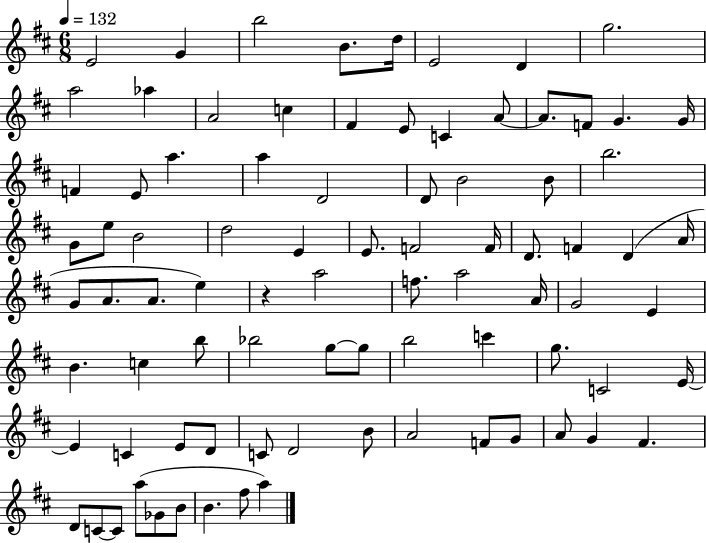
X:1
T:
M:6/8
L:1/8
Q:1/4=132
K:D
E4 G2 | b4 B3/2 d/2 | E4 D2 | g6 |
a4 _a2 | A4 =c2 | F2 E =C2 A- | A3/2 =F G3 G/2 |
=F2 E a3 | a2 D4 | D B4 B | b6 |
G e B4 | d4 E2 | E3/2 =F4 =F/2 | D3/2 =F2 (D2 A/2 |
G A3/2 A3/2 e2) | z2 a4 | =f3/2 a4 A/2 | G4 E2 |
B3 =c2 b | _b4 g- g | b4 =c'2 | g3/2 =C4 E/2- |
E2 =C2 E D | =C D4 B | A4 =F G | A G2 F3 |
D =C- =C (a _G B | B3 f a2) |]